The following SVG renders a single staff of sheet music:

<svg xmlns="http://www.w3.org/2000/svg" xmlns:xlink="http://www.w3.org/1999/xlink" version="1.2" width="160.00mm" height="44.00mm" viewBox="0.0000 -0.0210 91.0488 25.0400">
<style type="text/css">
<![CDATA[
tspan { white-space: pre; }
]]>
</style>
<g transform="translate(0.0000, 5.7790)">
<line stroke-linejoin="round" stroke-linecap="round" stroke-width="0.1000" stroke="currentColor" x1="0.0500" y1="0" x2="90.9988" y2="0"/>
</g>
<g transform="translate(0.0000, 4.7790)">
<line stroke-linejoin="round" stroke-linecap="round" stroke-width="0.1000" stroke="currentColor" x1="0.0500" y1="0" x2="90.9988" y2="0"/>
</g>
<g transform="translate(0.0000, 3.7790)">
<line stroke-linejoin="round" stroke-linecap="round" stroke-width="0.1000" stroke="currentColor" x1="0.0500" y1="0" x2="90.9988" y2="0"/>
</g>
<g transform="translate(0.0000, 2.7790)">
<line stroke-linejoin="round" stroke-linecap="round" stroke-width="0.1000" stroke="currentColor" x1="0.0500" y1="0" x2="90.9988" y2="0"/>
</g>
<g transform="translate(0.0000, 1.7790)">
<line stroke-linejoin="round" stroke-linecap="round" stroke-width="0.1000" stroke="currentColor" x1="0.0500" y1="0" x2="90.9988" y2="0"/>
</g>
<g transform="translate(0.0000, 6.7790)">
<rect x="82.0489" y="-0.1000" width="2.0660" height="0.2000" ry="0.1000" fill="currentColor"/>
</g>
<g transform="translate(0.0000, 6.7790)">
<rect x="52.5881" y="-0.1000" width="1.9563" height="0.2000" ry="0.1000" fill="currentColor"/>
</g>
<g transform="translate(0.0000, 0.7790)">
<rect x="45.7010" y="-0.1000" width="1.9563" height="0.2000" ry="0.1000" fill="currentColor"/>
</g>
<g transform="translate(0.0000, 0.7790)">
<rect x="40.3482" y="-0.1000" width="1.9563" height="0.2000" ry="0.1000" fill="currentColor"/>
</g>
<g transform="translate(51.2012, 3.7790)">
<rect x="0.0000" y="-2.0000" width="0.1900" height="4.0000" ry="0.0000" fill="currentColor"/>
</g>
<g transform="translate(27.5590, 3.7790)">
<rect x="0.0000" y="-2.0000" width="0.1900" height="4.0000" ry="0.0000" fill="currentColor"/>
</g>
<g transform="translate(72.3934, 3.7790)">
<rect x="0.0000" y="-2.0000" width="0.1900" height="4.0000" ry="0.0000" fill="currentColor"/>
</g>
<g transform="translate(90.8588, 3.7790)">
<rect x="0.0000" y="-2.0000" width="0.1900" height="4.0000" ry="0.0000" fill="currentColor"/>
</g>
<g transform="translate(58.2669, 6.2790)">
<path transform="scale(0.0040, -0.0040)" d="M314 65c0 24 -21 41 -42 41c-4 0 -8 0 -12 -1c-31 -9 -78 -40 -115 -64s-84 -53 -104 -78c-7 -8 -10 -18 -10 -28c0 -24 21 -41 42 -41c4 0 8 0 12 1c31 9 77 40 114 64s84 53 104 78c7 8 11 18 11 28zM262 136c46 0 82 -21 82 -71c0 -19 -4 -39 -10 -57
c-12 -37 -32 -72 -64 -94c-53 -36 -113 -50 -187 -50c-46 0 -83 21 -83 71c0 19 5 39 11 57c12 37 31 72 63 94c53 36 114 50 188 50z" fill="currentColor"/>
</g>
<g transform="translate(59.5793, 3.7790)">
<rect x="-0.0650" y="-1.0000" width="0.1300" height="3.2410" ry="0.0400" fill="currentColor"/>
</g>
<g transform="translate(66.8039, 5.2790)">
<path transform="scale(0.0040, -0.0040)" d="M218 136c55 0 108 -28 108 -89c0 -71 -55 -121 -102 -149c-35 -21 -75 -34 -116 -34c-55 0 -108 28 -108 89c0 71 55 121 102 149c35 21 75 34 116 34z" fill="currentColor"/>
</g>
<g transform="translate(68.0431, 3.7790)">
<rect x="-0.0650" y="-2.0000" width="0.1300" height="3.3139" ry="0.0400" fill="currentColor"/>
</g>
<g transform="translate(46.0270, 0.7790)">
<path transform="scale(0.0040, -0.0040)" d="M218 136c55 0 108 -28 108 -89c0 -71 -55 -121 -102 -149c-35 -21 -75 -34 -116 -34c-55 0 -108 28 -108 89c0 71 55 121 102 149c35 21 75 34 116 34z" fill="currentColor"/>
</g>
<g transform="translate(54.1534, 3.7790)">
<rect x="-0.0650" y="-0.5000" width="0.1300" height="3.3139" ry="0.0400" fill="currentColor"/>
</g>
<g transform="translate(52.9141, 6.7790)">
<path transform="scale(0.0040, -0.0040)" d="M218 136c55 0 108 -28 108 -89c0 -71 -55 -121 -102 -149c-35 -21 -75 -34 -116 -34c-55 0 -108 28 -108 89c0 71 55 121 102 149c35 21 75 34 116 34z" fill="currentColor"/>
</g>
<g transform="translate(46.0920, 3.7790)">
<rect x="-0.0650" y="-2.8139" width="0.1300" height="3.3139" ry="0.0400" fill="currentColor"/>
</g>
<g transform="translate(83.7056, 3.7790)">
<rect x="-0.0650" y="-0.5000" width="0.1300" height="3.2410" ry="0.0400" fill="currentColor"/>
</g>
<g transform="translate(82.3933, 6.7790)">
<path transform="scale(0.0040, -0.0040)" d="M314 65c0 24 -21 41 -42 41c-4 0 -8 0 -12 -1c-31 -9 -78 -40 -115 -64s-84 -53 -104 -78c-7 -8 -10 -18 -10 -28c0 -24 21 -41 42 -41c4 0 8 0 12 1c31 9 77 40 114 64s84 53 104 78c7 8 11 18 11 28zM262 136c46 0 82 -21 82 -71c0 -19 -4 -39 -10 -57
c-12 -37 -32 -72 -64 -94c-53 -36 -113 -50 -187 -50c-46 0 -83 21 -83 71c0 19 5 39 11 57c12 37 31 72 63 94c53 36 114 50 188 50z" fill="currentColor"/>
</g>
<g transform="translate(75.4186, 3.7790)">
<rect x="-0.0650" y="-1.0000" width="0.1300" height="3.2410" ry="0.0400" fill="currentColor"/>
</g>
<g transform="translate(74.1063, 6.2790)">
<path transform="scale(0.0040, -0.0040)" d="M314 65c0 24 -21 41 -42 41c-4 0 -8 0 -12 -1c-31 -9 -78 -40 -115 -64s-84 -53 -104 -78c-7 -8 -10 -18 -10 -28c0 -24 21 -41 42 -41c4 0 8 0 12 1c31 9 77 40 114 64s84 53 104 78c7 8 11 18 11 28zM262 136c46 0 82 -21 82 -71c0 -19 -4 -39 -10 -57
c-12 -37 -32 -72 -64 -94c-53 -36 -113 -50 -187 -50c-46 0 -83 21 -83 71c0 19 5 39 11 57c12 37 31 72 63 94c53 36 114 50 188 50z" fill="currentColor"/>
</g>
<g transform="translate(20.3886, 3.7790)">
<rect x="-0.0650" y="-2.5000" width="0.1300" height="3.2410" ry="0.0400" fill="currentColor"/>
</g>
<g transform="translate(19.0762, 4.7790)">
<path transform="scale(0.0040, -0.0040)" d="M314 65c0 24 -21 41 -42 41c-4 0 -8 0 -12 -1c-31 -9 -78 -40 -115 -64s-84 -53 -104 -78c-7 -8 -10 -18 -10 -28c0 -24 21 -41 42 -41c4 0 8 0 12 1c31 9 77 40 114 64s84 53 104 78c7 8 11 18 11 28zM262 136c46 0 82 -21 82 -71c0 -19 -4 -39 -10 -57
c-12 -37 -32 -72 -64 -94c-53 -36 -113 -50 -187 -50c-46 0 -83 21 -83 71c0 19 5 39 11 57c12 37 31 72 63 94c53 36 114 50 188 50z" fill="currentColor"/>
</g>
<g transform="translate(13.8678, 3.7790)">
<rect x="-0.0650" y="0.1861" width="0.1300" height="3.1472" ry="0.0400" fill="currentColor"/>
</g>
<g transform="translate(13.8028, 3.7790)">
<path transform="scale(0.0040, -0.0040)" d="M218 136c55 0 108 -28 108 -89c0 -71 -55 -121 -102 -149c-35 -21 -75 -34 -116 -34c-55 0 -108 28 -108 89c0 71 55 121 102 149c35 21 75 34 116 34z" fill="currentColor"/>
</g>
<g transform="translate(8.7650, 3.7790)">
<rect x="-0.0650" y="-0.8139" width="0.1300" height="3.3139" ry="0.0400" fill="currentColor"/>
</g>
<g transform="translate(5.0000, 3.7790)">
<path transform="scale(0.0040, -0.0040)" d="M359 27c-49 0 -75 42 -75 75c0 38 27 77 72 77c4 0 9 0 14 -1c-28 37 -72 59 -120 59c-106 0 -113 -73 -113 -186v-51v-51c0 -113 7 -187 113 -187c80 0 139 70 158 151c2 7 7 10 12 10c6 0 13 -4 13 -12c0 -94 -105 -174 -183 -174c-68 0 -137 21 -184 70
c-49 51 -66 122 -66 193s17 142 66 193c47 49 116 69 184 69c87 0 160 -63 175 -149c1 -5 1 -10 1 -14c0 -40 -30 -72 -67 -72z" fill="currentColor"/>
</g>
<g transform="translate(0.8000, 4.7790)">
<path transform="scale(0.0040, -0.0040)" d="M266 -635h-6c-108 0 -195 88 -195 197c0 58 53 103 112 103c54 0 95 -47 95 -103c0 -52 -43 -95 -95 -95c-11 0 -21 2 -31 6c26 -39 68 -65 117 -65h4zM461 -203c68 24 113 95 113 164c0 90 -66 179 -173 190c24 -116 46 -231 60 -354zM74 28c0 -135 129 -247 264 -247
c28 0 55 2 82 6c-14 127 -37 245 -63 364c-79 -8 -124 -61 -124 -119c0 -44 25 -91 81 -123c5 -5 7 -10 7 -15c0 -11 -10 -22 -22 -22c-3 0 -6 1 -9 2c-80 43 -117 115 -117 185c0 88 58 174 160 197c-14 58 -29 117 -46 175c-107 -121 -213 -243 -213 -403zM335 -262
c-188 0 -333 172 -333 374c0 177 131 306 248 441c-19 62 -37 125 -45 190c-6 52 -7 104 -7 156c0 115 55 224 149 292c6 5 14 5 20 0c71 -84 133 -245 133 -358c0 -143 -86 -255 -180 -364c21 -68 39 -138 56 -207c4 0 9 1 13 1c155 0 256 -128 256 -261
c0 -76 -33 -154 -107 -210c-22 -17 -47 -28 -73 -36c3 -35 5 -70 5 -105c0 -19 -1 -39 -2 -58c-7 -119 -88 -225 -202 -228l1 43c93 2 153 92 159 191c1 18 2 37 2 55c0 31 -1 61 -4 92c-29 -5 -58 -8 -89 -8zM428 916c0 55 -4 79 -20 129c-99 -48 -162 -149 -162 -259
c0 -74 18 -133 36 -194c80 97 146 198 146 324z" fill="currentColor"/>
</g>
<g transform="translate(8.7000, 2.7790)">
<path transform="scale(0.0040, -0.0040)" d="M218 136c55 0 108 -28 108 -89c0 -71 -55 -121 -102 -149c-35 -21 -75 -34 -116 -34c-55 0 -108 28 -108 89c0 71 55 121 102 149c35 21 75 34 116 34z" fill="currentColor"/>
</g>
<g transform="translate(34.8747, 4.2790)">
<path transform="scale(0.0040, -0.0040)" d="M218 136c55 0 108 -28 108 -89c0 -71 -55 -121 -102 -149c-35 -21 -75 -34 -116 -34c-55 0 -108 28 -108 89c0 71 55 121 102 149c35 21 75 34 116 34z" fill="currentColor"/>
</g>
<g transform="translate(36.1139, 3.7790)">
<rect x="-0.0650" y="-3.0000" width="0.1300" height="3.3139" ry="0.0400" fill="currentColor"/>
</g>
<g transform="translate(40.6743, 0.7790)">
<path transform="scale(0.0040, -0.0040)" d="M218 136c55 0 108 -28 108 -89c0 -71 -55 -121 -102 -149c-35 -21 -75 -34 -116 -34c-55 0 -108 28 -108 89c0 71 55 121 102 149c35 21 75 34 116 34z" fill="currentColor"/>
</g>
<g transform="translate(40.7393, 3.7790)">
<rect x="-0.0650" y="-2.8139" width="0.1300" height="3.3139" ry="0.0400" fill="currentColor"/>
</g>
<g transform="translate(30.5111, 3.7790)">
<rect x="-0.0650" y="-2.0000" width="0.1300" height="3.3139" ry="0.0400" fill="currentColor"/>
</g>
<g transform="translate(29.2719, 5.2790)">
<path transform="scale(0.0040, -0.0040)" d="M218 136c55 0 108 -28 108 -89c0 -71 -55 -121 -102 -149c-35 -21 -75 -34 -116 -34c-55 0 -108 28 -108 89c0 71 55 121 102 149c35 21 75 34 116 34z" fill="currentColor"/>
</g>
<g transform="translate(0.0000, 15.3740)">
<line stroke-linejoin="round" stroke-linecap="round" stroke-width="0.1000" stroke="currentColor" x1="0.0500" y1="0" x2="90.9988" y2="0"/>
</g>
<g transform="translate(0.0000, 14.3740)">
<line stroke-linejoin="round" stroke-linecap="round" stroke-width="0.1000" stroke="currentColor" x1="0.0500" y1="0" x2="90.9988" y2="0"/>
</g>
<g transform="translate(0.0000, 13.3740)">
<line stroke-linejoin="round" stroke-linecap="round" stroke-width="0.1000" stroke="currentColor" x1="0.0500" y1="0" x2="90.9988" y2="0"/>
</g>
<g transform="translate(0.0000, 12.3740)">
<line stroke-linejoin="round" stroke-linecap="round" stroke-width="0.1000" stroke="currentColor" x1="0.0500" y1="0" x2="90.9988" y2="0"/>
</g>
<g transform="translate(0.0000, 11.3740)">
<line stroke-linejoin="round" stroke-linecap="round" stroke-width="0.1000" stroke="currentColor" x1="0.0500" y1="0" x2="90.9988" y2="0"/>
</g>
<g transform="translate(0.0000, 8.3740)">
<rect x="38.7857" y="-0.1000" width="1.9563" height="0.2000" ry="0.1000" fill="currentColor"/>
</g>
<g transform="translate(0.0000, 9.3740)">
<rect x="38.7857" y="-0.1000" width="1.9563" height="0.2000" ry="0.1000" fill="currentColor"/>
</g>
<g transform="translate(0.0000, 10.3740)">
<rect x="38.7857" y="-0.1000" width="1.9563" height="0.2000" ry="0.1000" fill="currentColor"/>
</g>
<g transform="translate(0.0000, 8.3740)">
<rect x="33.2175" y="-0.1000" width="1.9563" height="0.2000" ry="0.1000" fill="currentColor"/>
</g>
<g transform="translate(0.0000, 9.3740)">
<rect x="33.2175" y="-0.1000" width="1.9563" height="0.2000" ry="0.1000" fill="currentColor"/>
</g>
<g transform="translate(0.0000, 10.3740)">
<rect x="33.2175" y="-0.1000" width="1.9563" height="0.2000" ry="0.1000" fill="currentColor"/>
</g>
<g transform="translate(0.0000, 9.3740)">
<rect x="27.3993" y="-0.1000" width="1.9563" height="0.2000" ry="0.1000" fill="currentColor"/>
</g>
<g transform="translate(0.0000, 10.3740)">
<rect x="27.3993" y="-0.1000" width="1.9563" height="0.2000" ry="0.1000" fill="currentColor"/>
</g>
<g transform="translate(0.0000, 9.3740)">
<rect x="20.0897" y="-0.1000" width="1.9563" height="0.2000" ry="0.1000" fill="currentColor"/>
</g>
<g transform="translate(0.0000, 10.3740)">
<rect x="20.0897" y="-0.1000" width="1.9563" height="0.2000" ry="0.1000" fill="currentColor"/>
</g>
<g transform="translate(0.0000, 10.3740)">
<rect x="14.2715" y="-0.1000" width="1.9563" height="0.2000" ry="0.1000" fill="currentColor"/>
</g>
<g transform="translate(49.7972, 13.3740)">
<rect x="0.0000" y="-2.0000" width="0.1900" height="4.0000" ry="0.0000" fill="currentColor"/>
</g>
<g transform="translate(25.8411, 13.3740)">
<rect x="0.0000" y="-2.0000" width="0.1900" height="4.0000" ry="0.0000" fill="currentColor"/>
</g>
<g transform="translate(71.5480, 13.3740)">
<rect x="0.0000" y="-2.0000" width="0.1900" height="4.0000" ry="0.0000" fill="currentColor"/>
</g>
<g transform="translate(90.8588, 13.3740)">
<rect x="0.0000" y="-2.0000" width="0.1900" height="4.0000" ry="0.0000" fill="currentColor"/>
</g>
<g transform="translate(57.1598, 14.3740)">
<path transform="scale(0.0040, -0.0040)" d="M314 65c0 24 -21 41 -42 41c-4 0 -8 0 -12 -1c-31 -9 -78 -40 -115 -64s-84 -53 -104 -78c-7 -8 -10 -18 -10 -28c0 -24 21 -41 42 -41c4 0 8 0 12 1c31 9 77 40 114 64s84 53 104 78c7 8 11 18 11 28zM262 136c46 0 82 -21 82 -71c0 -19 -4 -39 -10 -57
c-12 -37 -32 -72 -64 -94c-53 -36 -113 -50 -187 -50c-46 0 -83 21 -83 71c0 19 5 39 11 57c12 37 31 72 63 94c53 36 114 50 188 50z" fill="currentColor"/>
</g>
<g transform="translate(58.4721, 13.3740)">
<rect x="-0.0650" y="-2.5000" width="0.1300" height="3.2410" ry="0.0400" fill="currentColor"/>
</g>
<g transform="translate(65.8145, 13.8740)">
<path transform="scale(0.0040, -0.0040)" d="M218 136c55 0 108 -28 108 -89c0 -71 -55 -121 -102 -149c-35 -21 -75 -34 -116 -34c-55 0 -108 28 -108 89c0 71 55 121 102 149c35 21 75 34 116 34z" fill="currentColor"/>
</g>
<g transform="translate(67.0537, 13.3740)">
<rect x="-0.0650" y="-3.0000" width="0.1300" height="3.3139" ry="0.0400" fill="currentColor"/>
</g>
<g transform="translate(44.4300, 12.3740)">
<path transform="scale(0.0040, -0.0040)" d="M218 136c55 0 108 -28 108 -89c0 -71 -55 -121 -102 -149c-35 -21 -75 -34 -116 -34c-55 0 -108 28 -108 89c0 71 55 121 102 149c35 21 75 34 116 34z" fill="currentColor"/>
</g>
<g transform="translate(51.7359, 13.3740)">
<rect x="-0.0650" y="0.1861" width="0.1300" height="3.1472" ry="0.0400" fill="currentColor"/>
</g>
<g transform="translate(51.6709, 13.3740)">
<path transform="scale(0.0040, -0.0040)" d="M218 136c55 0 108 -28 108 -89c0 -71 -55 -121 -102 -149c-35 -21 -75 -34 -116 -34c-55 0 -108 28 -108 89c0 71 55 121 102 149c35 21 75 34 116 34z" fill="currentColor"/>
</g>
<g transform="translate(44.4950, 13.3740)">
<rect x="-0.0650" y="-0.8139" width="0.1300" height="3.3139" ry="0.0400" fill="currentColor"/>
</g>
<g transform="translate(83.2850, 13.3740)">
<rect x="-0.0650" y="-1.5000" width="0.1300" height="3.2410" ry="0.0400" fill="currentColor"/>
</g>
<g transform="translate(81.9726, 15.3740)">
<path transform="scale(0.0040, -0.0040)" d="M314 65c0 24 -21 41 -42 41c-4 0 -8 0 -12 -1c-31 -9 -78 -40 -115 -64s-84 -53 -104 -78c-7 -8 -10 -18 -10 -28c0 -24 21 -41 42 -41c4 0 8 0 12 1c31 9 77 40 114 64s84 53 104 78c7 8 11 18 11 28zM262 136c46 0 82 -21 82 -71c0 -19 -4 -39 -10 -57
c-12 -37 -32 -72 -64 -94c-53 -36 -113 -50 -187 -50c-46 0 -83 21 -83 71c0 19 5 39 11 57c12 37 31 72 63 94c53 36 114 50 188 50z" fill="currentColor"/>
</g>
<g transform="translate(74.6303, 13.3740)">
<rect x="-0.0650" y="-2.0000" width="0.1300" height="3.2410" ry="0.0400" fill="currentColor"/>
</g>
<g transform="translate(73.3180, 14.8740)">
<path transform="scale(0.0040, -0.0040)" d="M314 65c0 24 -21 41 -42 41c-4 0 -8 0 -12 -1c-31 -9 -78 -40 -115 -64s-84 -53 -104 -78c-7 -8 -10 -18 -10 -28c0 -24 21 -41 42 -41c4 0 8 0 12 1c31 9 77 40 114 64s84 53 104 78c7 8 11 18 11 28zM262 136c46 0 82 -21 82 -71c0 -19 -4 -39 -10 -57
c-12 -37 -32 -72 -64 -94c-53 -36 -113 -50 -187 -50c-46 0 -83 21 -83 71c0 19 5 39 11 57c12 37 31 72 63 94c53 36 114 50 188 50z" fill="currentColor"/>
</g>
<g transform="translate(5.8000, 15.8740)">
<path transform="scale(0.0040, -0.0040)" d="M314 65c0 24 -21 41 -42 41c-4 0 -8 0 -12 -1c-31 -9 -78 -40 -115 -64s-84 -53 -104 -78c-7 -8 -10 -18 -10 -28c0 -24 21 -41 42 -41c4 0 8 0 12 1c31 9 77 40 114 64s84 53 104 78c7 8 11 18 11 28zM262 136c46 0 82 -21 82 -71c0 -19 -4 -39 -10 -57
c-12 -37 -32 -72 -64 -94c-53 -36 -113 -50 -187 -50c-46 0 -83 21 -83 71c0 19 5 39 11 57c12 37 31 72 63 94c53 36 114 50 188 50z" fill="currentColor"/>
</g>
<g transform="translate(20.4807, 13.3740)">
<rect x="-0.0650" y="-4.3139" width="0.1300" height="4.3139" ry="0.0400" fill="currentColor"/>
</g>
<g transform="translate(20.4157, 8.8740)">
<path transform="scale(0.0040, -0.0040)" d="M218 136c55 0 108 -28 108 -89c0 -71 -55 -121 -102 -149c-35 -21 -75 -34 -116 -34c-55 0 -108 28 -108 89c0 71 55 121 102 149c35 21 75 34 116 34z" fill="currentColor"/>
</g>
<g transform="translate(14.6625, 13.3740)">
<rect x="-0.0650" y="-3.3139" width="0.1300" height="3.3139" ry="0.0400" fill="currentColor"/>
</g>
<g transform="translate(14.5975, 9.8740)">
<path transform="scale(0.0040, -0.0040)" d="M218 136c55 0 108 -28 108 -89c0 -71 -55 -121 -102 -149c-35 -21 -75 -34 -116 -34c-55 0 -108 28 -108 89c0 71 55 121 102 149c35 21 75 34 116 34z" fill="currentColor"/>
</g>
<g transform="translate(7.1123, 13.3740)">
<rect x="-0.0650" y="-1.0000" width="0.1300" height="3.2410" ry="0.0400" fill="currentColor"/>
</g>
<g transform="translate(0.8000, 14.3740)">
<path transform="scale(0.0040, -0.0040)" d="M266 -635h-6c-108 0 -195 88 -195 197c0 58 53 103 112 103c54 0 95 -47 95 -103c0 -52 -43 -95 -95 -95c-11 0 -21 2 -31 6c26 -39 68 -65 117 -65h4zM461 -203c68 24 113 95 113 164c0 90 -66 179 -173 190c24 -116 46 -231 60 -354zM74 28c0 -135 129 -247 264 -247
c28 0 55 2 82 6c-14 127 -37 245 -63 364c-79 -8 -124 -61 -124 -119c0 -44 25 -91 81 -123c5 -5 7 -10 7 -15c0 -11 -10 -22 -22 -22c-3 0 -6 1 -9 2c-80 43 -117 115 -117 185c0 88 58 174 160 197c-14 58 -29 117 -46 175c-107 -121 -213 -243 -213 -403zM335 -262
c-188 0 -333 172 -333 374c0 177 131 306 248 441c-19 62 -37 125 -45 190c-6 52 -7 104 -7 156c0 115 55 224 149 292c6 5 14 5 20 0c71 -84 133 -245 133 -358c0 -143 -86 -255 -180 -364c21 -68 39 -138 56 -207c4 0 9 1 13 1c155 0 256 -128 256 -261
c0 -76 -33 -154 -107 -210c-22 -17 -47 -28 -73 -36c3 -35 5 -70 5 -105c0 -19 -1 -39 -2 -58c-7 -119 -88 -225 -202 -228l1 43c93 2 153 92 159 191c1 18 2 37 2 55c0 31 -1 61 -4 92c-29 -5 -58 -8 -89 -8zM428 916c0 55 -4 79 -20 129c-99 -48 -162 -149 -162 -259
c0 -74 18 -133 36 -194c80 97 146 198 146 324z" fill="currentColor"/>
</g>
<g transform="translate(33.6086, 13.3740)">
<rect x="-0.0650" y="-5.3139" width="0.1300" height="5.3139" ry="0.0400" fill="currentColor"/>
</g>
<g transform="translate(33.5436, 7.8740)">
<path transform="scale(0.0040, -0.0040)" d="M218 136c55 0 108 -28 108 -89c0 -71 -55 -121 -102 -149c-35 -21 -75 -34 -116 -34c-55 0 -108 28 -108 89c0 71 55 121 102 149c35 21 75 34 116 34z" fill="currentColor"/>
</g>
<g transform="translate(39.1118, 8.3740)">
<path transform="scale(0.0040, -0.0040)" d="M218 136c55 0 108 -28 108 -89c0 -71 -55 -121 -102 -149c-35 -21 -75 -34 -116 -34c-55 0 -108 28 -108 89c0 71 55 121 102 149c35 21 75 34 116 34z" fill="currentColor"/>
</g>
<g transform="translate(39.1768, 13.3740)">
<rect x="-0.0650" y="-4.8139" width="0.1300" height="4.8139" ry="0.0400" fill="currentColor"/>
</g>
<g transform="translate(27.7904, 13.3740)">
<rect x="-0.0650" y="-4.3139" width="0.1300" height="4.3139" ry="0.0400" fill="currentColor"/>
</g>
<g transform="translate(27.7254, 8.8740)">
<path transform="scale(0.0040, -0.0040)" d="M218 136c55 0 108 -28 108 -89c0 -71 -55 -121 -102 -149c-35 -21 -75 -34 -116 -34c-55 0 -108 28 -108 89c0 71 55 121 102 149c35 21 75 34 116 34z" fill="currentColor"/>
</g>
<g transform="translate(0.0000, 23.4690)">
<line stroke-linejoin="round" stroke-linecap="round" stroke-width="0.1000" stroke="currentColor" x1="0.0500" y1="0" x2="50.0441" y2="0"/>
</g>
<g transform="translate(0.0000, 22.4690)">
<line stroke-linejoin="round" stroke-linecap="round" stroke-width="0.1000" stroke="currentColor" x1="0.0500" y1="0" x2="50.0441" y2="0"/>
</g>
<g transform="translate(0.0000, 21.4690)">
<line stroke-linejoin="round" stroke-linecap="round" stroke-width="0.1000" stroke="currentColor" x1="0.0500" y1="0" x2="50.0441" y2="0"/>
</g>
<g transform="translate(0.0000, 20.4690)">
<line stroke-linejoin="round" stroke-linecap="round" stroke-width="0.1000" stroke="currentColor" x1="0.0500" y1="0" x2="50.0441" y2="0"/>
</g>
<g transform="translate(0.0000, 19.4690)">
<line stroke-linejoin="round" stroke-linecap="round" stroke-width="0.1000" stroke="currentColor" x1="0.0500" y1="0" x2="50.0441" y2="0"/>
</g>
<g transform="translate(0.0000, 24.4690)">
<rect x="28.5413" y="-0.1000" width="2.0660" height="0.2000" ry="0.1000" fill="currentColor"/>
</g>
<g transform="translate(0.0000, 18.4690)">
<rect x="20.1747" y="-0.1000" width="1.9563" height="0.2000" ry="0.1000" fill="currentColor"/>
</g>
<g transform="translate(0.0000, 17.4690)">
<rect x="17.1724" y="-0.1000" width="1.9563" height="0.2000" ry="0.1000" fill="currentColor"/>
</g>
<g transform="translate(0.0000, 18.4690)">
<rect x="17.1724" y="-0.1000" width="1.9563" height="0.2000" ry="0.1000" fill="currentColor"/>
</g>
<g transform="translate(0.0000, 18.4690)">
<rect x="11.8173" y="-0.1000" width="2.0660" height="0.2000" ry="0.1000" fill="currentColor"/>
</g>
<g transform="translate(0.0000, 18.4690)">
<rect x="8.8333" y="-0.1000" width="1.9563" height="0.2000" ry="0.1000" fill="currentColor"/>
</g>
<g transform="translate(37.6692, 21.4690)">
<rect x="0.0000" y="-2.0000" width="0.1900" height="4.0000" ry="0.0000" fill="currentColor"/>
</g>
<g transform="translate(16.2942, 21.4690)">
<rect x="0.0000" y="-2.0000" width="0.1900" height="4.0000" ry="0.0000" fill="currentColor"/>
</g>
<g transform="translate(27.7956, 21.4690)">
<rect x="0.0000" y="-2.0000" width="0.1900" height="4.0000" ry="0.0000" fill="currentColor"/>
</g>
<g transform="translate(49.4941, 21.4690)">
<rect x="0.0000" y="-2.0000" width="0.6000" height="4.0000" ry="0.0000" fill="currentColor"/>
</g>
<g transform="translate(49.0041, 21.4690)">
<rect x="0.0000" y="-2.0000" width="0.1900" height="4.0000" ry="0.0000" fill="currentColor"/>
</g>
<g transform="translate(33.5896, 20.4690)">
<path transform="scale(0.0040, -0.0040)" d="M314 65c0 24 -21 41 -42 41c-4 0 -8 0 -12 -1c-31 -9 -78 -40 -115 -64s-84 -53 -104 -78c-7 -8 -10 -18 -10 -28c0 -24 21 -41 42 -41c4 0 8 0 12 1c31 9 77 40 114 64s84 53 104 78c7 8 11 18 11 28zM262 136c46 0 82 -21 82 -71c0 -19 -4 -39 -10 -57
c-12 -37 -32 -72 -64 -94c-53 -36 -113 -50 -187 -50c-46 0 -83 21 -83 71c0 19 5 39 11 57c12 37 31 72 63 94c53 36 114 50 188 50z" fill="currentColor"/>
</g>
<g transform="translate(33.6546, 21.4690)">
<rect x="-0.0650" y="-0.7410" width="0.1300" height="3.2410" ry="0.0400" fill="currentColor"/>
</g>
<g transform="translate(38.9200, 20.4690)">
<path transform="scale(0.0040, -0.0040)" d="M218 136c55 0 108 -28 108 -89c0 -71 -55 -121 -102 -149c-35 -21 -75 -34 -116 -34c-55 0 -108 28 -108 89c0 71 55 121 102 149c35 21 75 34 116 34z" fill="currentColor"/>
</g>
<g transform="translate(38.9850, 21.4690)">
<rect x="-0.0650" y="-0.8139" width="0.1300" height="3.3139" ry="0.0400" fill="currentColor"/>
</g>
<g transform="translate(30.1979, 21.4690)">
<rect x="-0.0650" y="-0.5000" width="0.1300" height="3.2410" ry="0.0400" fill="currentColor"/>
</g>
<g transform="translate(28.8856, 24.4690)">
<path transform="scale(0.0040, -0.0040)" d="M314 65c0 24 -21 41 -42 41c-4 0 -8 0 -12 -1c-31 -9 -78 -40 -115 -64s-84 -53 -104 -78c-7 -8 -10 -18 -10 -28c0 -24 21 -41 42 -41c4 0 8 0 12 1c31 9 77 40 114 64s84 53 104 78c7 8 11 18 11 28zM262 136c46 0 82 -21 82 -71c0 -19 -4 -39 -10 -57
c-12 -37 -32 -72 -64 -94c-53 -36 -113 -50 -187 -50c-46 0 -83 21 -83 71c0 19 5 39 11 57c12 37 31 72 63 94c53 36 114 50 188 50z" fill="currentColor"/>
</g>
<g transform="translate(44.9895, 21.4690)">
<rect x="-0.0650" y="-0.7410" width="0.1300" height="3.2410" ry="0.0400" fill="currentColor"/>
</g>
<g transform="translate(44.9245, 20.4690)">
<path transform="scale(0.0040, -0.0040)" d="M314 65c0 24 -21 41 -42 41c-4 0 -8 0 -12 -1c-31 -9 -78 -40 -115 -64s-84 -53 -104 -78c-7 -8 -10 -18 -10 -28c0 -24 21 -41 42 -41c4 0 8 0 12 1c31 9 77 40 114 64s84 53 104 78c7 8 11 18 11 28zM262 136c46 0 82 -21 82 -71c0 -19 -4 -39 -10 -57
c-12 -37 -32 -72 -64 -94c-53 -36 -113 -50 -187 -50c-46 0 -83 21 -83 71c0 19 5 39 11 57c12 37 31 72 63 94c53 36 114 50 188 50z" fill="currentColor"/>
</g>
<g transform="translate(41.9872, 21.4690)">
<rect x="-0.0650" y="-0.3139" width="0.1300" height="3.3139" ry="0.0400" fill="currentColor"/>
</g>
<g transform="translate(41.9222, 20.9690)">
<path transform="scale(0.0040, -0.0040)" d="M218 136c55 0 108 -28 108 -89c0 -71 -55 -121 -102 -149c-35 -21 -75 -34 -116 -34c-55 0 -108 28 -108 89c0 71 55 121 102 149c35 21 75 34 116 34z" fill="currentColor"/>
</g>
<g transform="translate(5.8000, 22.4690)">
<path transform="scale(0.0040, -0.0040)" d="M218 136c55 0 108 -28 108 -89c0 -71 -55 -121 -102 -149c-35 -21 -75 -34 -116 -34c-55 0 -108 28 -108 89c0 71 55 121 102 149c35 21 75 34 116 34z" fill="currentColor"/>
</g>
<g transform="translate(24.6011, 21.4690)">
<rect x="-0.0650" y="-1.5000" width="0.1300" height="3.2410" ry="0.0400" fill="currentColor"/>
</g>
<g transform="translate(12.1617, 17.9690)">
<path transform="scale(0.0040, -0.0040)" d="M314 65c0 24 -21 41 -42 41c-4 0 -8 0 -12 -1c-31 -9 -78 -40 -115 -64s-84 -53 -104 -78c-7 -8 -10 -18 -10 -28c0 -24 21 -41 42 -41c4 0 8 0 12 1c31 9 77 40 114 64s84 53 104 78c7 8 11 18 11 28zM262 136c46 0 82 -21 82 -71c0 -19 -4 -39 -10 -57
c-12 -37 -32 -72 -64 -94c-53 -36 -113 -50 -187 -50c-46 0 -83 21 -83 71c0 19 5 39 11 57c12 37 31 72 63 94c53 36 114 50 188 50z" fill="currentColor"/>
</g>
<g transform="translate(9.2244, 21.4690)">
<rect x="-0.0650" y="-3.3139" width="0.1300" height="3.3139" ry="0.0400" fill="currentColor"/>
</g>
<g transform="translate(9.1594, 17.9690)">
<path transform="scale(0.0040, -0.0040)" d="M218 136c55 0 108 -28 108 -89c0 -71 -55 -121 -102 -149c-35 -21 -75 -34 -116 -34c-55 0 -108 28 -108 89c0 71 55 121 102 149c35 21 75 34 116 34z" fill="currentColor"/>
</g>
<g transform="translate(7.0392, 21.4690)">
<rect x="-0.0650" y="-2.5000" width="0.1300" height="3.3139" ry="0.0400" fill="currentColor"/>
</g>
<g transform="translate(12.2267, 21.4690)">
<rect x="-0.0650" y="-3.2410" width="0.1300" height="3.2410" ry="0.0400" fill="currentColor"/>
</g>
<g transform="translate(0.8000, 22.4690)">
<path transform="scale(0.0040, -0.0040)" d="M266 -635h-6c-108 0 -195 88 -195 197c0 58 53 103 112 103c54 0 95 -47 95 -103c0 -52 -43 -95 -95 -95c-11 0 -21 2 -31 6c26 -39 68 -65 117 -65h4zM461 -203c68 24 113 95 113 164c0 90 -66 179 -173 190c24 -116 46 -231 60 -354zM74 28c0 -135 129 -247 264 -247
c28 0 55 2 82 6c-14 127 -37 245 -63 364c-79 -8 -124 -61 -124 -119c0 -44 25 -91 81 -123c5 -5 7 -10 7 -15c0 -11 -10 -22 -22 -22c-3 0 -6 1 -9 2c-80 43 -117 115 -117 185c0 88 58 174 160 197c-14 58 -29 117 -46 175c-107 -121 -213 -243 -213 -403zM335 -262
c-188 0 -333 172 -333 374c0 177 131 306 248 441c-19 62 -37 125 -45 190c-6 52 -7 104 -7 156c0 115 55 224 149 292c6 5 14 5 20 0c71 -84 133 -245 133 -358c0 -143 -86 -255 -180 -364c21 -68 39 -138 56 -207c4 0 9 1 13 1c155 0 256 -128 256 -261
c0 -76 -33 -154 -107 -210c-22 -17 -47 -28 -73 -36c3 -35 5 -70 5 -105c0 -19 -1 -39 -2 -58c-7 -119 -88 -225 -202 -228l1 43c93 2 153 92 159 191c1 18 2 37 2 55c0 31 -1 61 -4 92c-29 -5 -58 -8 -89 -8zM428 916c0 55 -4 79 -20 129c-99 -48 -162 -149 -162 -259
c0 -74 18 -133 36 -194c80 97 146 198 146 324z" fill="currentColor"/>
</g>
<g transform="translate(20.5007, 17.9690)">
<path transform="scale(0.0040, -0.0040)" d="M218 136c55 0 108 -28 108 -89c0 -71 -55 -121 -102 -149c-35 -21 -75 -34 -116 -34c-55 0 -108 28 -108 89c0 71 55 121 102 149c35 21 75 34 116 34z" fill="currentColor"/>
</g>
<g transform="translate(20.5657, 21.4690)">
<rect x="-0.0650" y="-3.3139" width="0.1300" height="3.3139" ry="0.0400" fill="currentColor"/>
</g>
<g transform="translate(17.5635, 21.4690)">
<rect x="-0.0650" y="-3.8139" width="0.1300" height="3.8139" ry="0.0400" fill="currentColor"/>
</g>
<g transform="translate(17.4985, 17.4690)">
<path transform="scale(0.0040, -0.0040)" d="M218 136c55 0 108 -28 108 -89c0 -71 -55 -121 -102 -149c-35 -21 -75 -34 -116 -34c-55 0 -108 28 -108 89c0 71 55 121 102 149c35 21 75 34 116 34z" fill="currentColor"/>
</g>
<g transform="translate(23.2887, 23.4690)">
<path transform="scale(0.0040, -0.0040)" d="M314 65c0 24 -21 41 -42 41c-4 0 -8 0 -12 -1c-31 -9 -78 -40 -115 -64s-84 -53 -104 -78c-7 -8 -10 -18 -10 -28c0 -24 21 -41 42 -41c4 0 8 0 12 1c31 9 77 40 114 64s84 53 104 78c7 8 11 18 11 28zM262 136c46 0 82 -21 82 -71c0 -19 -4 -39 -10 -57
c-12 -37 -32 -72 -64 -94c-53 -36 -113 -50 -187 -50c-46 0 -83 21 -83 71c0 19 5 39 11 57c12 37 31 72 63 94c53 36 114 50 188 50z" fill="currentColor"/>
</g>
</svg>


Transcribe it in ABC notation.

X:1
T:
M:C
L:1/8
K:C
d2 B2 G4 | F2 A2 a2 a2 | C2 D4 F2 | D4 C4 |
D4 b2 d'2 | d'2 f'2 e'2 d2 | B2 G4 A2 | F4 E4 |
G2 b2 b4 | c'2 b2 E4 | C4 d4 | d2 c2 d4 |]